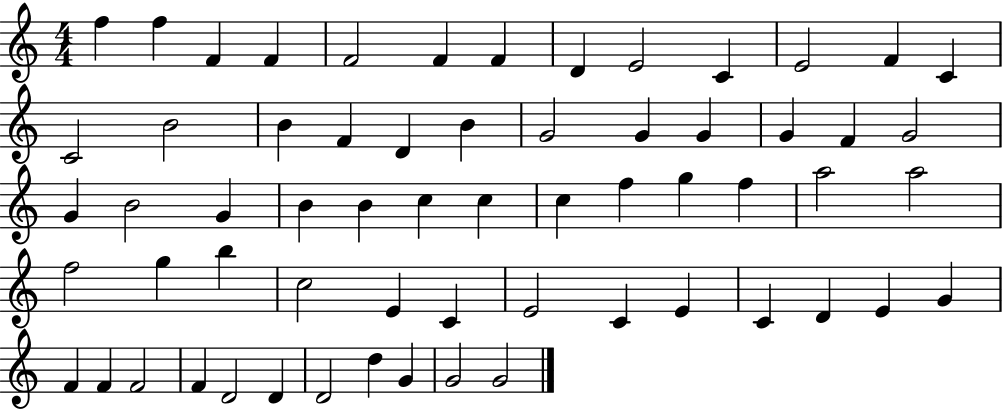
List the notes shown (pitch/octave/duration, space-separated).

F5/q F5/q F4/q F4/q F4/h F4/q F4/q D4/q E4/h C4/q E4/h F4/q C4/q C4/h B4/h B4/q F4/q D4/q B4/q G4/h G4/q G4/q G4/q F4/q G4/h G4/q B4/h G4/q B4/q B4/q C5/q C5/q C5/q F5/q G5/q F5/q A5/h A5/h F5/h G5/q B5/q C5/h E4/q C4/q E4/h C4/q E4/q C4/q D4/q E4/q G4/q F4/q F4/q F4/h F4/q D4/h D4/q D4/h D5/q G4/q G4/h G4/h